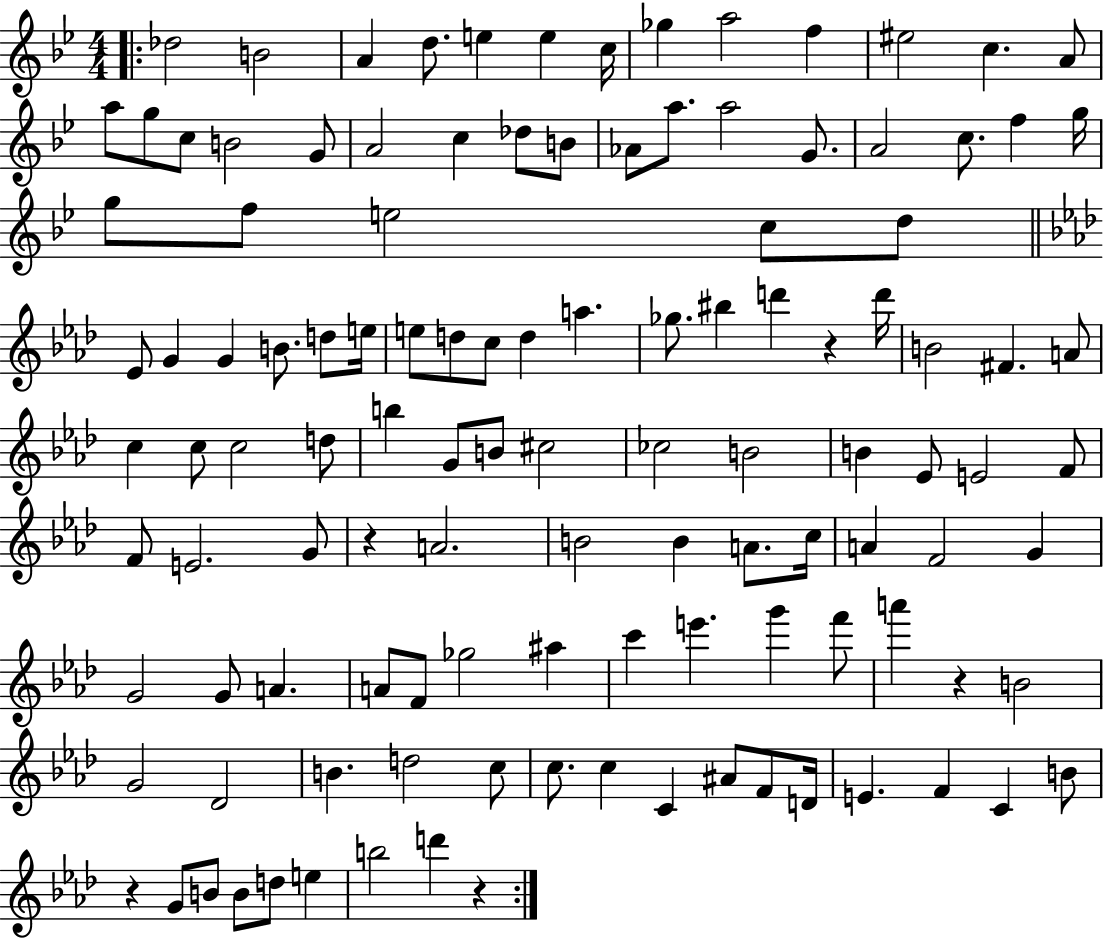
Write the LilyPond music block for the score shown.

{
  \clef treble
  \numericTimeSignature
  \time 4/4
  \key bes \major
  \repeat volta 2 { \bar ".|:" des''2 b'2 | a'4 d''8. e''4 e''4 c''16 | ges''4 a''2 f''4 | eis''2 c''4. a'8 | \break a''8 g''8 c''8 b'2 g'8 | a'2 c''4 des''8 b'8 | aes'8 a''8. a''2 g'8. | a'2 c''8. f''4 g''16 | \break g''8 f''8 e''2 c''8 d''8 | \bar "||" \break \key aes \major ees'8 g'4 g'4 b'8. d''8 e''16 | e''8 d''8 c''8 d''4 a''4. | ges''8. bis''4 d'''4 r4 d'''16 | b'2 fis'4. a'8 | \break c''4 c''8 c''2 d''8 | b''4 g'8 b'8 cis''2 | ces''2 b'2 | b'4 ees'8 e'2 f'8 | \break f'8 e'2. g'8 | r4 a'2. | b'2 b'4 a'8. c''16 | a'4 f'2 g'4 | \break g'2 g'8 a'4. | a'8 f'8 ges''2 ais''4 | c'''4 e'''4. g'''4 f'''8 | a'''4 r4 b'2 | \break g'2 des'2 | b'4. d''2 c''8 | c''8. c''4 c'4 ais'8 f'8 d'16 | e'4. f'4 c'4 b'8 | \break r4 g'8 b'8 b'8 d''8 e''4 | b''2 d'''4 r4 | }
}